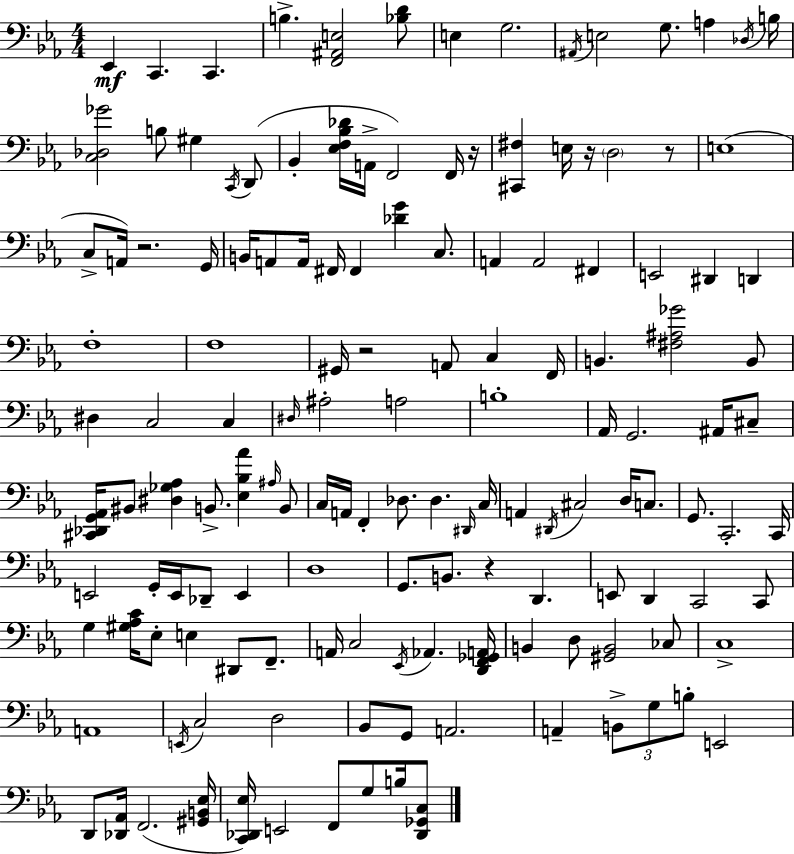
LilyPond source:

{
  \clef bass
  \numericTimeSignature
  \time 4/4
  \key ees \major
  ees,4\mf c,4. c,4. | b4.-> <f, ais, e>2 <bes d'>8 | e4 g2. | \acciaccatura { ais,16 } e2 g8. a4 \acciaccatura { des16 } b16 | \break <c des ges'>2 b8 gis4 \acciaccatura { c,16 } d,8( | bes,4-. <ees f bes des'>16 a,16-> f,2) f,16 r16 | <cis, fis>4 e16 r16 \parenthesize d2 r8 | e1( | \break c8-> a,16) r2. g,16 | b,16 a,8 a,16 fis,16 fis,4 <des' g'>4 c8. | a,4 a,2 fis,4 | e,2 dis,4 d,4 | \break f1-. | f1 | gis,16 r2 a,8 c4 f,16 | b,4. <fis ais ges'>2 b,8 | \break dis4 c2 c4 | \grace { dis16 } ais2-. a2 | b1-. | aes,16 g,2. ais,16 cis8-- | \break <cis, des, g, aes,>16 bis,8 <dis ges aes>4 b,8.-> <ees bes aes'>4 \grace { ais16 } b,8 | c16 a,16 f,4-. des8. des4. \grace { dis,16 } c16 | a,4 \acciaccatura { dis,16 } cis2 d16 c8. | g,8. c,2.-. c,16 | \break e,2 g,16-. e,16 des,8-- e,4 | d1 | g,8. b,8. r4 d,4. | e,8 d,4 c,2 c,8 | \break g4 <gis aes c'>16 ees8-. e4 dis,8 f,8.-- | a,16 c2 \acciaccatura { ees,16 } aes,4. <d, f, ges, a,>16 | b,4 d8 <gis, b,>2 ces8 | c1-> | \break a,1 | \acciaccatura { e,16 } c2 d2 | bes,8 g,8 a,2. | a,4-- \tuplet 3/2 { b,8-> g8 b8-. } e,2 | \break d,8 <des, aes,>16 f,2.( <gis, b, ees>16 | <c, des, ees>16) e,2 f,8 g8 b16 <des, ges, c>8 | \bar "|."
}